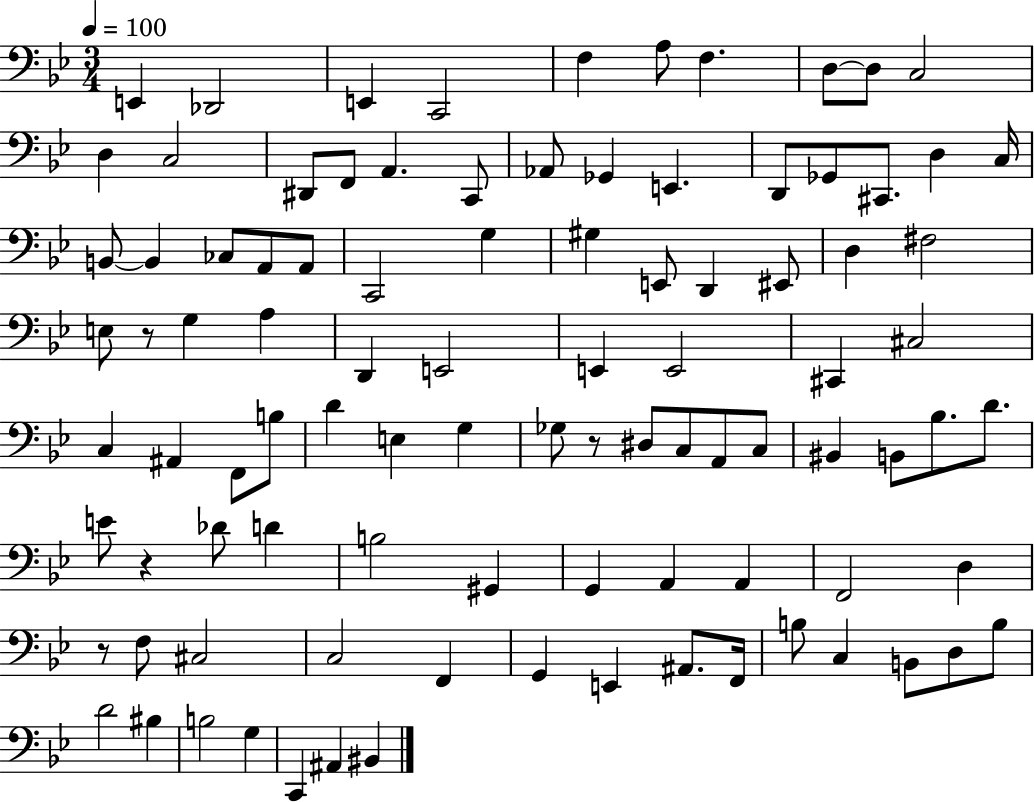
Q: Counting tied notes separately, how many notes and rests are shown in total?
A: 96